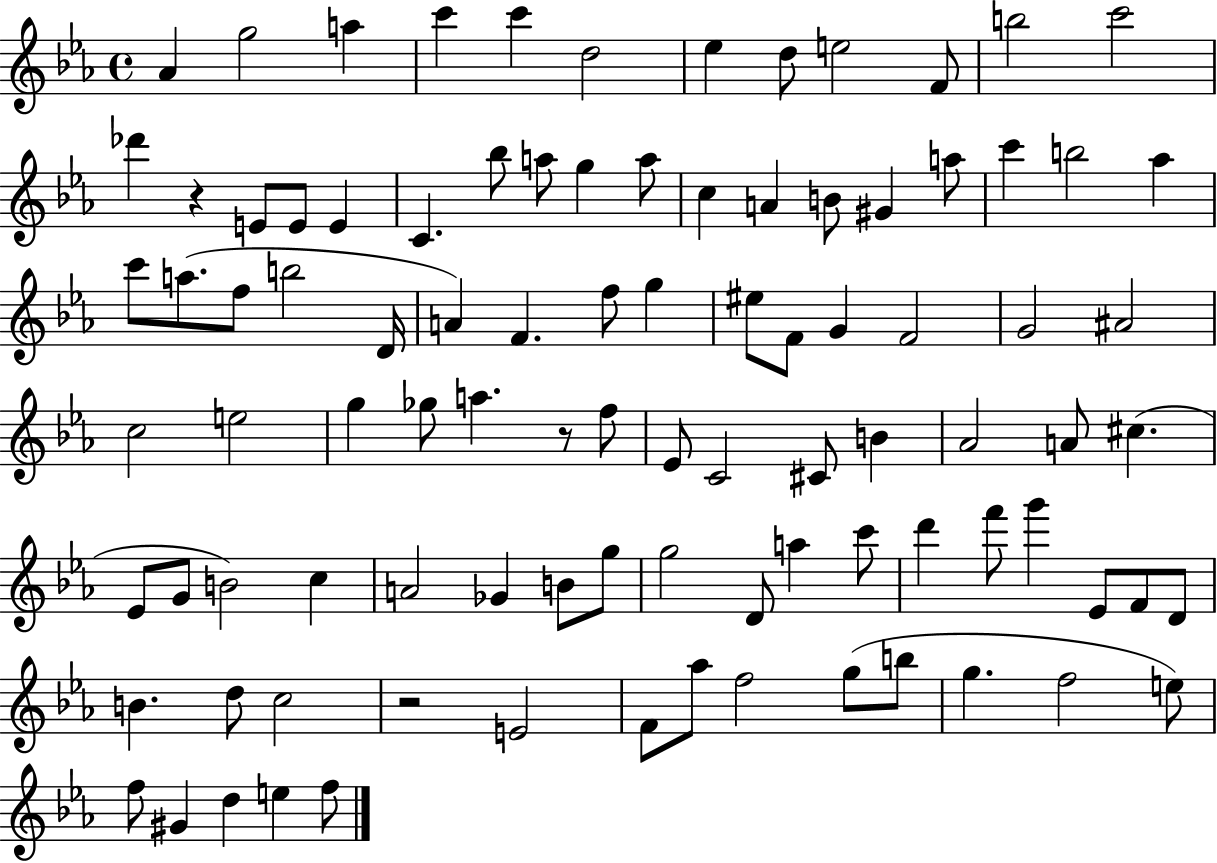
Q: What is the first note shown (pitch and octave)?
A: Ab4